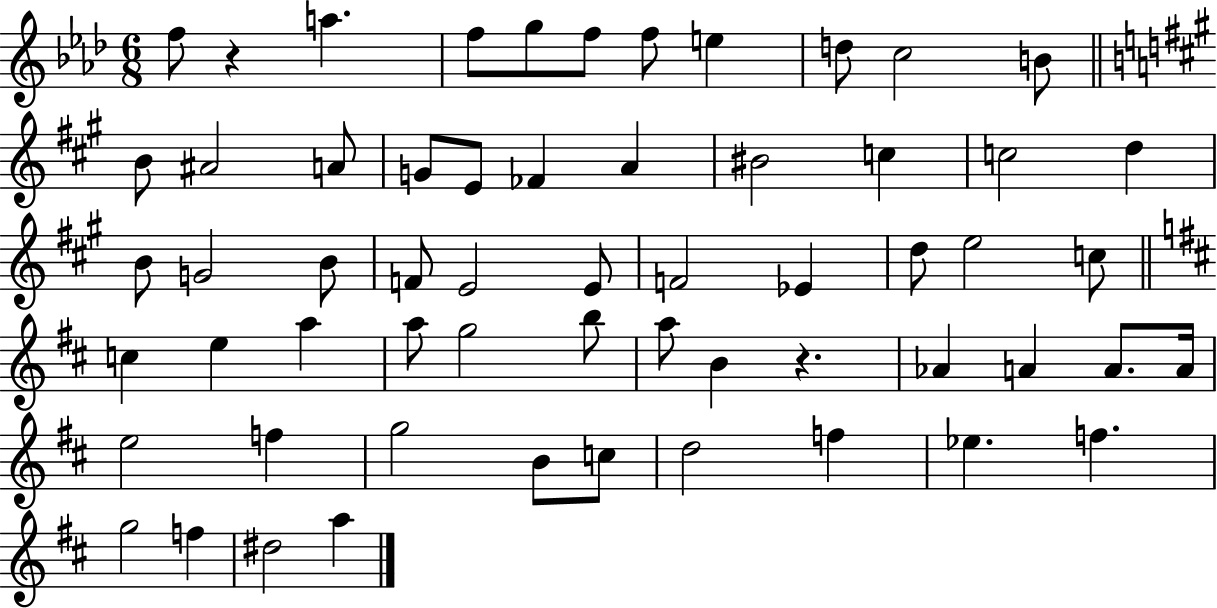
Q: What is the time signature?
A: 6/8